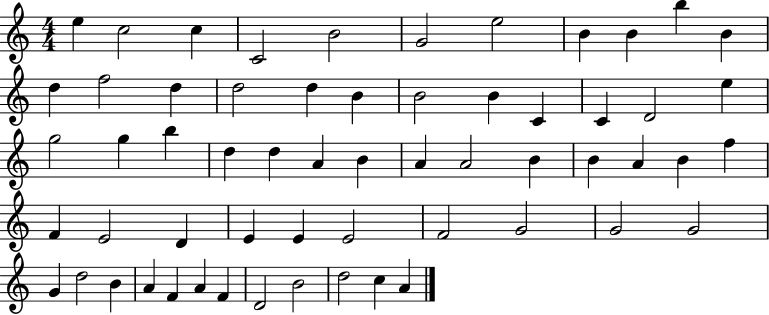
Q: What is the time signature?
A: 4/4